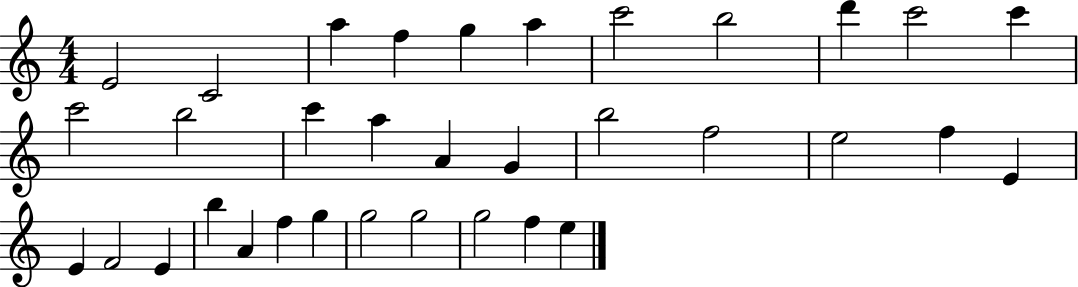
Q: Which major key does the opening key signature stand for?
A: C major